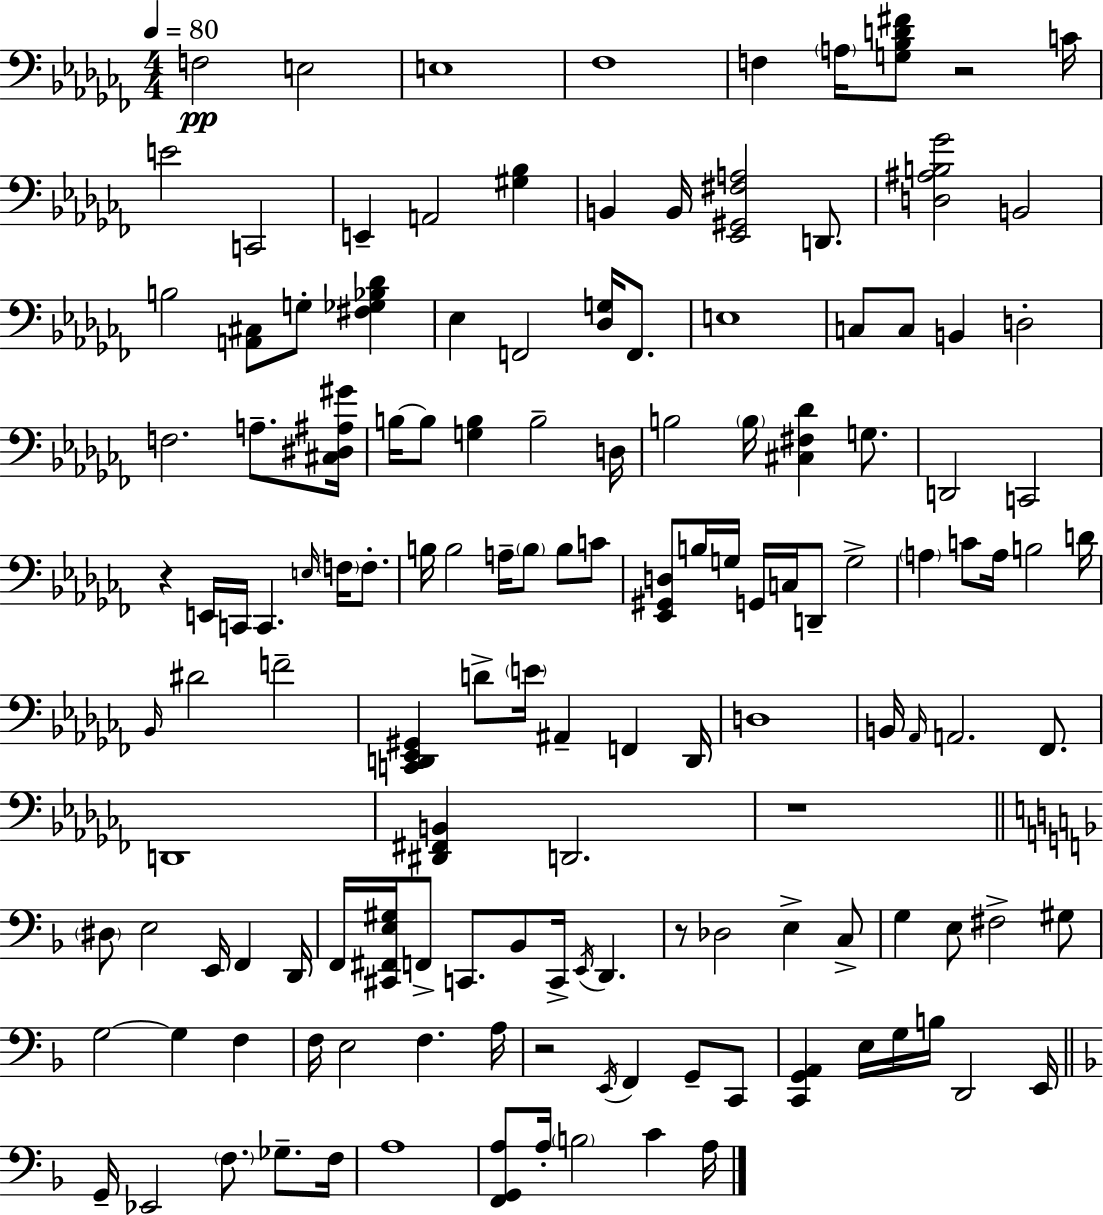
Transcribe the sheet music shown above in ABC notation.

X:1
T:
M:4/4
L:1/8
Q:1/4=80
K:Abm clef=bass
!pp!=F,4 =E,4 | =E,8 | F,8 | =F,2 =A,/2 [=G,B,=D^F] z4 =C/2 |
=E4 =C,,4 | !tenuto!=E,,2 =A,,4 [^G,B,]2 | =B,,2 =B,,/2 [E,,^G,,^F,=A,]4 =D,,3/2 | [=D,^A,=B,G]4 =B,,4 |
=B,4 [=A,,^C,] .=G, [^F,_G,_B,D]2 | E,2 =F,,4 [D,=G,]/2 =F,,3/2 | =E,8 | =C, =C, =B,,2 .=D,4 |
=F,6 !tenuto!=A,3/2 [^C,^D,^A,^G]/2 | =B,/2- =B, [=G,=B,]2 !tenuto!=B,4 =D,/2 | =B,4 =B,/2 [^C,^F,D]2 =G,3/2 | =D,,4 =C,,4 |
z2 =E,,/2 =C,,/2 =C,,3 {=E,/2} =F,/2 .=F,3/2 | =B,/2 =B,4 !tenuto!=A,/2 =B, =B, =C | [E,,^G,,=D,] =B,/2 =G,/2 =G,,/2 =C,/2 !tenuto!=D,, !accent!=G,4 | =A,2 =C =A,/2 =B,4 =D/2 |
{B,,/2} ^D4 !tenuto!=F4 | [=C,,=D,,E,,^G,,]2 !accent!=D =E/2 !tenuto!^A,,2 =F,,2 =D,,/2 | =D,8 | =B,,/2 {A,,/2} =A,,6 F,,3/2 |
=D,,8 | [^D,,^F,,=B,,]2 =D,,6 | z8 ||
K:Dm clef=bass
^D, E,4 E,,/2 F,,2 =D,,/2 | F,,/2 [^C,,^F,,E,^G,]/2 !accent!=F,, =C,,3/2 B,, !accent!=C,,/2 {/E,,/2} D,,3 | z _D,4 !accent!E,2 !accent!C, | G,2 E, !accent!^F,4 ^G, |
G,4- G,2 F,2 | F,/2 E,4 F,3 A,/2 | z4 {/E,,/2} F,,2 !tenuto!G,, C,, | [C,,G,,A,,]2 E,/2 G,/2 =B,/2 D,,4 E,,/2 ||
K:F clef=bass
!tenuto!G,,/2 _E,,4 F,3/2 !tenuto!_G,3/2 F,/2 | A,8 | [F,,G,,A,] .A,/2 =B,4 C2 A,/2 |]